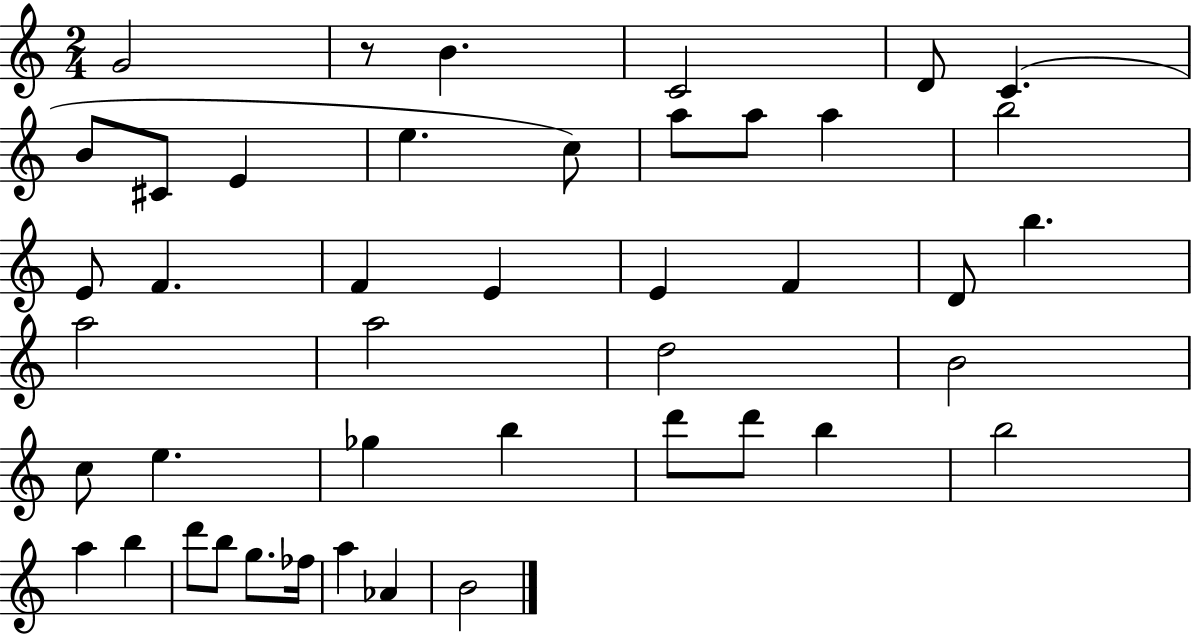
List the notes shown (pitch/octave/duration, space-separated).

G4/h R/e B4/q. C4/h D4/e C4/q. B4/e C#4/e E4/q E5/q. C5/e A5/e A5/e A5/q B5/h E4/e F4/q. F4/q E4/q E4/q F4/q D4/e B5/q. A5/h A5/h D5/h B4/h C5/e E5/q. Gb5/q B5/q D6/e D6/e B5/q B5/h A5/q B5/q D6/e B5/e G5/e. Fb5/s A5/q Ab4/q B4/h